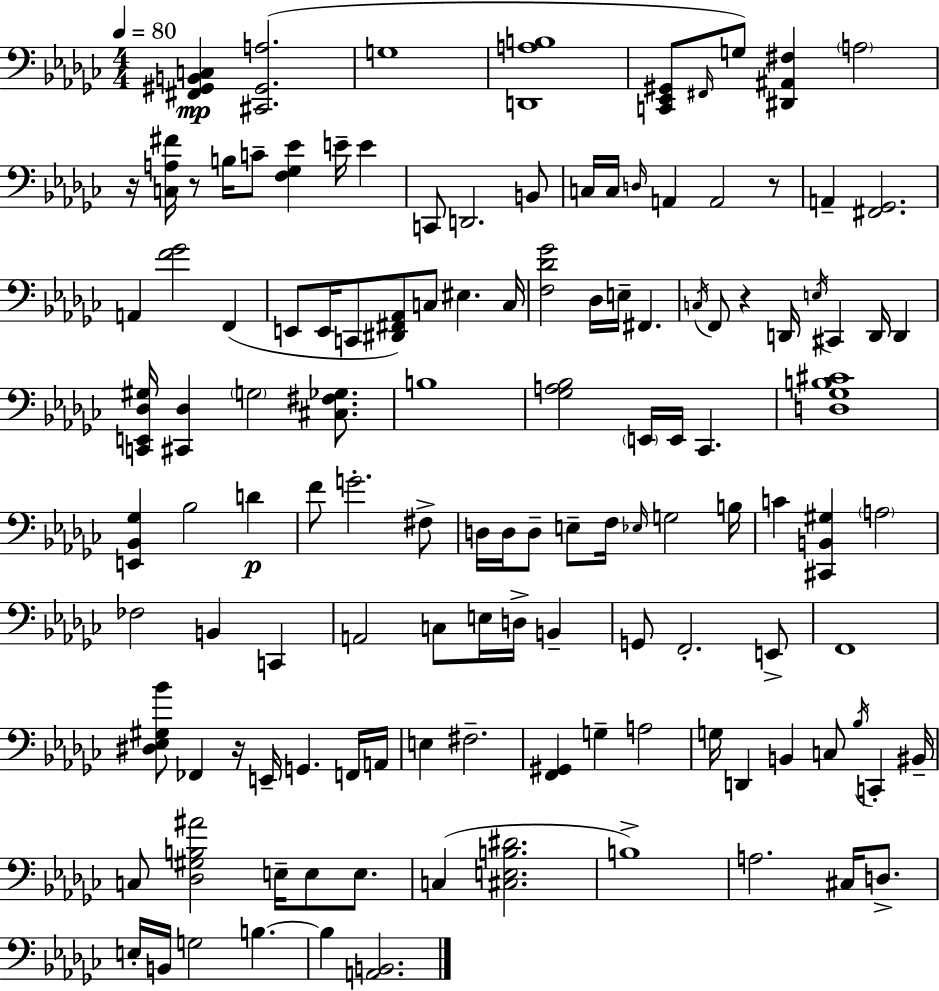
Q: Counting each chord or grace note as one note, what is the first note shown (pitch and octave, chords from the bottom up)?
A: [F#2,G#2,B2,C3]